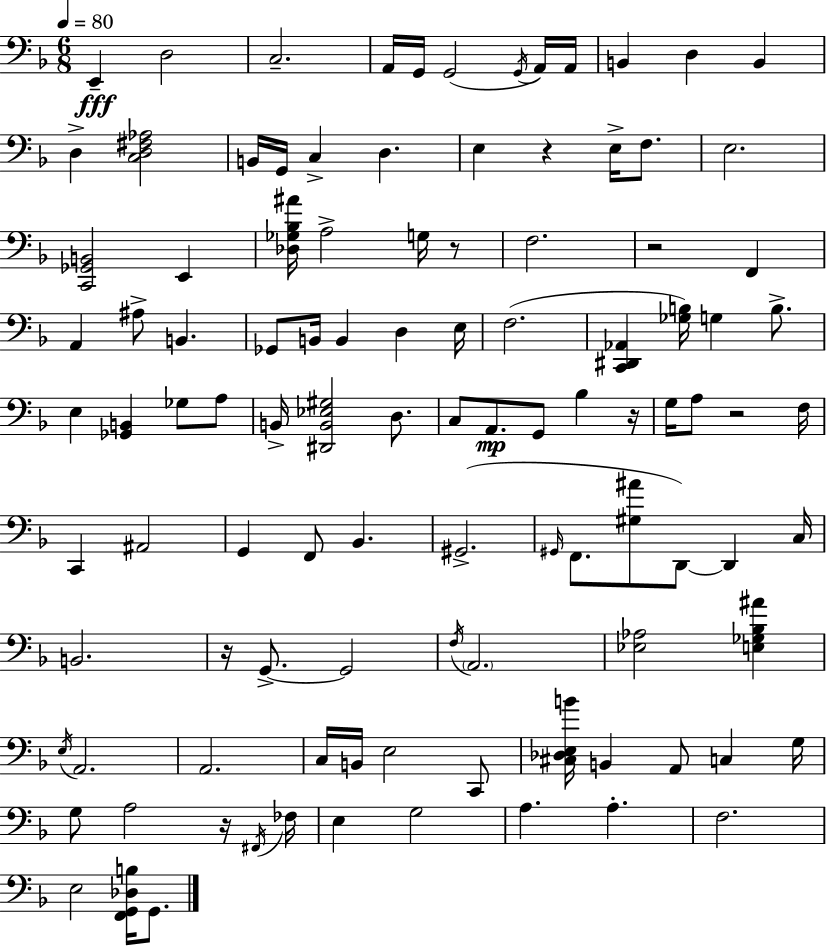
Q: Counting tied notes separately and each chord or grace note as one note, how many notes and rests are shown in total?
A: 106